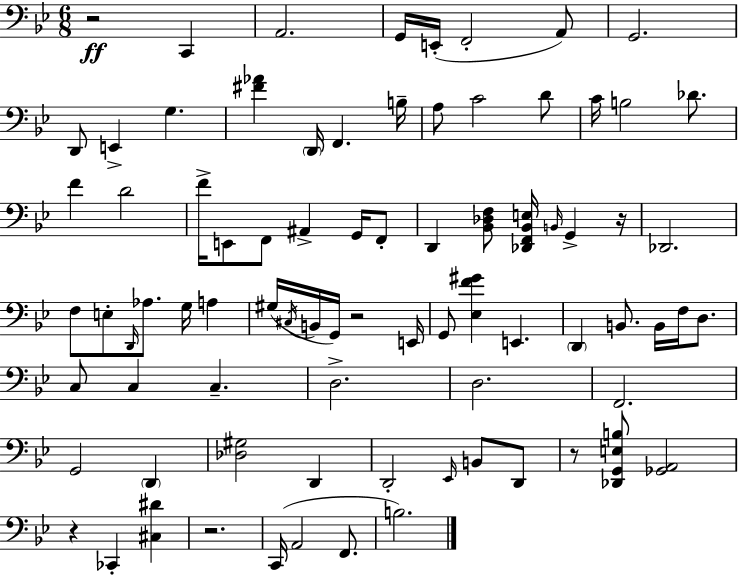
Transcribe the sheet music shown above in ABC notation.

X:1
T:
M:6/8
L:1/8
K:Gm clef=bass
!ff!z4 C,,2 | A,,6 | G,,/2 (.=E,,/2 .F,,4 A,,) | G,,6 |
D,, !accent!=E,,2 G,3 | [^F_A]2 D,,/2 =F,,3 !tenuto!=B,/2 | A, C4 D | C/2 =B,4 _D3/2 |
F2 D4 | !accent!F/2 =E,, F,, !accent!^A,,2 G,,/2 .F,, | D,,2 [B,,_D,F,] [_D,,F,,B,,=E,]/2 {=B,,/2} !accent!G,,2 z/2 | _D,,6 |
F, .=E, {D,,/2} _A,3/2 G,/2 =A,2 | (^G,/2 {/^C,/2} =B,,/2 =G,,/2) z4 =E,,/2 | G,, [E,F^G]2 =E,,3 | D,,2 =B,,3/2 =B,,/2 F,/2 D,3/2 |
C, C,2 !tenuto!C,3 | !accent!D,6 | D,6 | F,,6 |
G,,4 D,,2 | [_D,^G,]4 =D,,2 | .D,,4 {E,,/2} =B,, D,, | z [_D,,G,,=E,=B,] [_G,,A,,]4 |
z2 ._C,,2 [^C,^D]2 | z6 | (C,,/2 A,,4 F,,3/2 | =B,6) |]